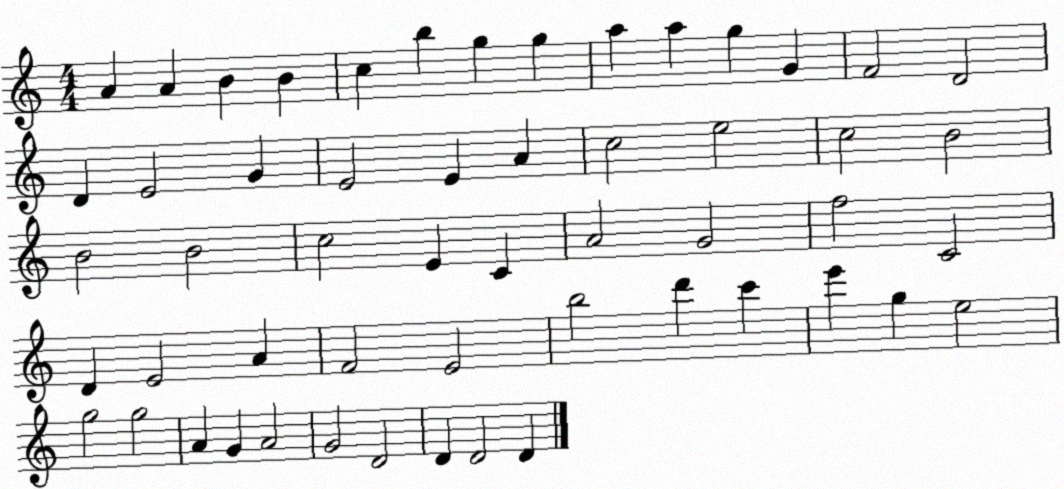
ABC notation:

X:1
T:
M:4/4
L:1/8
K:C
A2 A2 B2 B2 | c2 b2 g2 g2 | a2 a2 g2 G2 | F4 D4 |
D2 E4 G2 | E4 E2 A2 | c4 e4 | c4 B4 |
B4 B4 | c4 E2 C2 | A4 G4 | f4 C4 |
D2 E4 A2 | F4 E4 | b4 d'2 c'2 | e'2 g2 e4 |
g4 g4 | A2 G2 A4 | G4 D4 | D2 D4 D2 |]